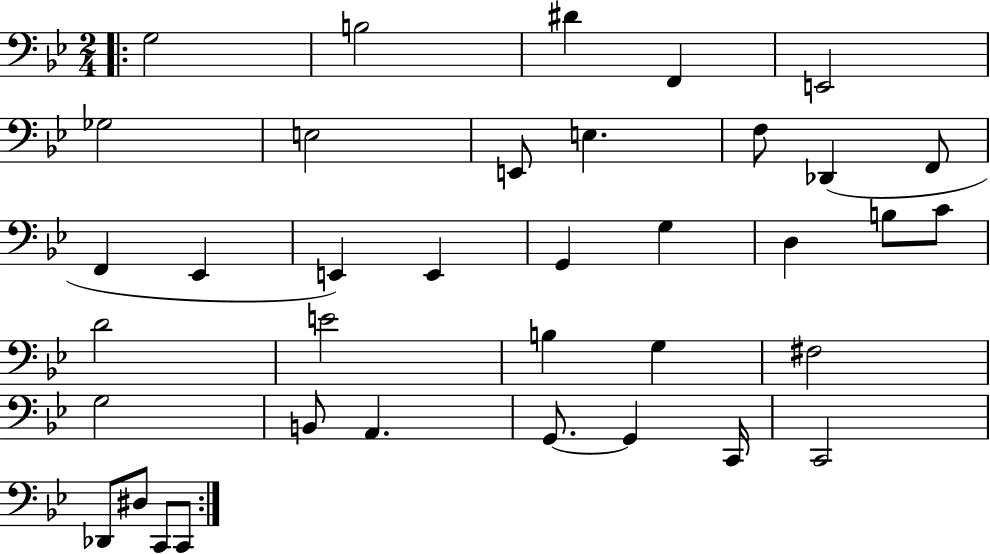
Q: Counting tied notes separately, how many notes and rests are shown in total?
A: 37